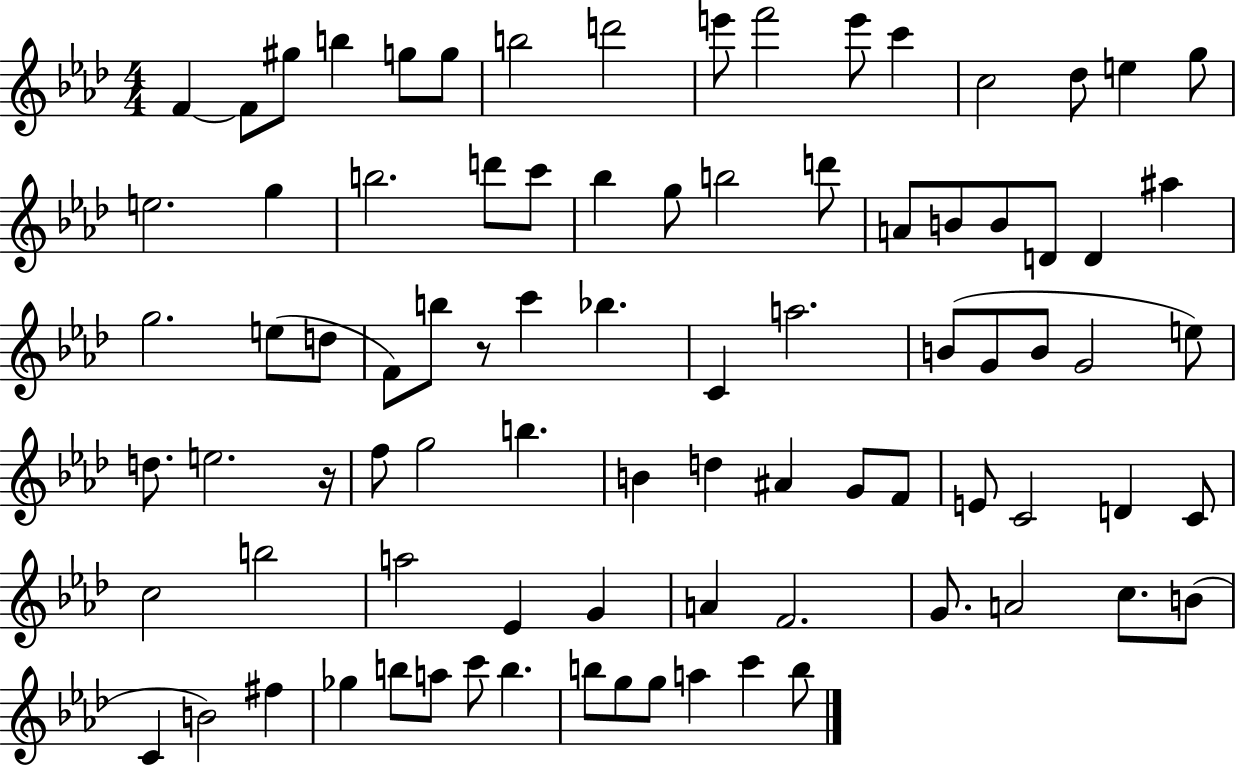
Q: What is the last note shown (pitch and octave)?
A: B5